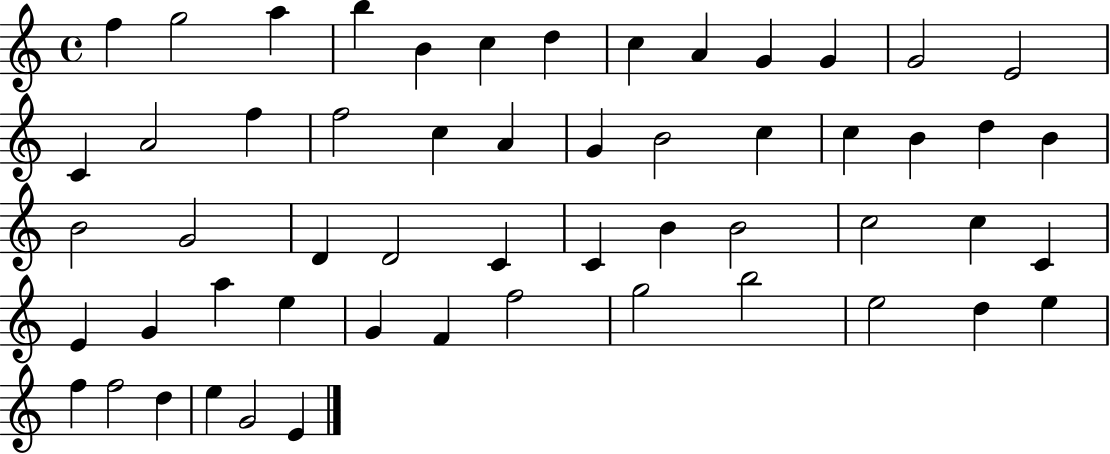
{
  \clef treble
  \time 4/4
  \defaultTimeSignature
  \key c \major
  f''4 g''2 a''4 | b''4 b'4 c''4 d''4 | c''4 a'4 g'4 g'4 | g'2 e'2 | \break c'4 a'2 f''4 | f''2 c''4 a'4 | g'4 b'2 c''4 | c''4 b'4 d''4 b'4 | \break b'2 g'2 | d'4 d'2 c'4 | c'4 b'4 b'2 | c''2 c''4 c'4 | \break e'4 g'4 a''4 e''4 | g'4 f'4 f''2 | g''2 b''2 | e''2 d''4 e''4 | \break f''4 f''2 d''4 | e''4 g'2 e'4 | \bar "|."
}